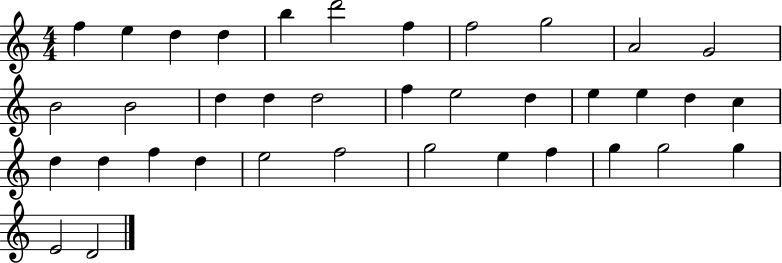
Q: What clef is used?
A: treble